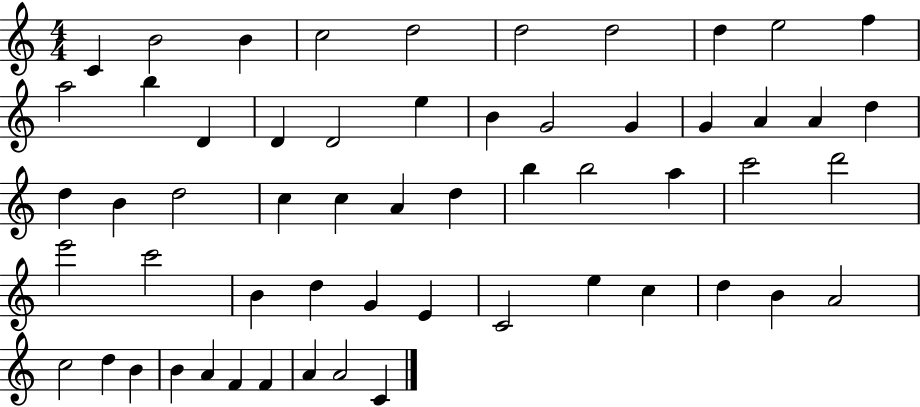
{
  \clef treble
  \numericTimeSignature
  \time 4/4
  \key c \major
  c'4 b'2 b'4 | c''2 d''2 | d''2 d''2 | d''4 e''2 f''4 | \break a''2 b''4 d'4 | d'4 d'2 e''4 | b'4 g'2 g'4 | g'4 a'4 a'4 d''4 | \break d''4 b'4 d''2 | c''4 c''4 a'4 d''4 | b''4 b''2 a''4 | c'''2 d'''2 | \break e'''2 c'''2 | b'4 d''4 g'4 e'4 | c'2 e''4 c''4 | d''4 b'4 a'2 | \break c''2 d''4 b'4 | b'4 a'4 f'4 f'4 | a'4 a'2 c'4 | \bar "|."
}